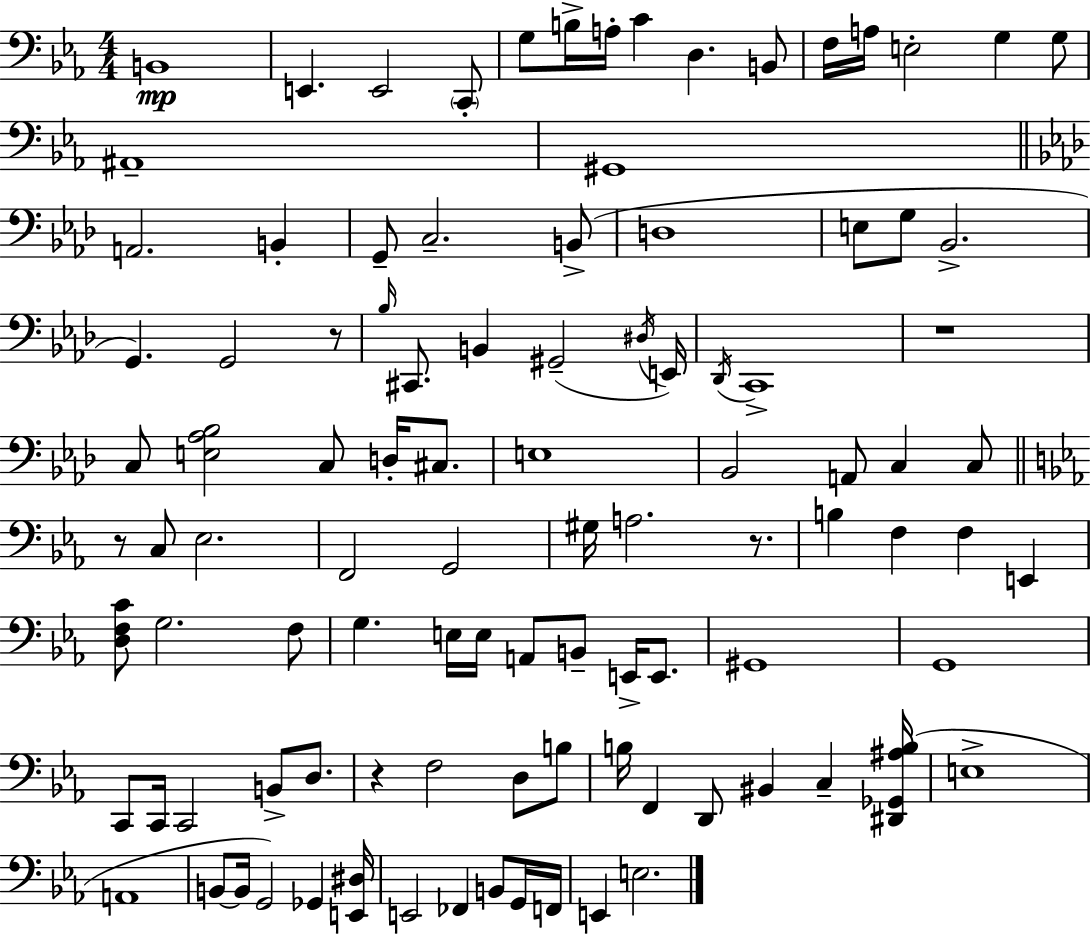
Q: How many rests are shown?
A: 5